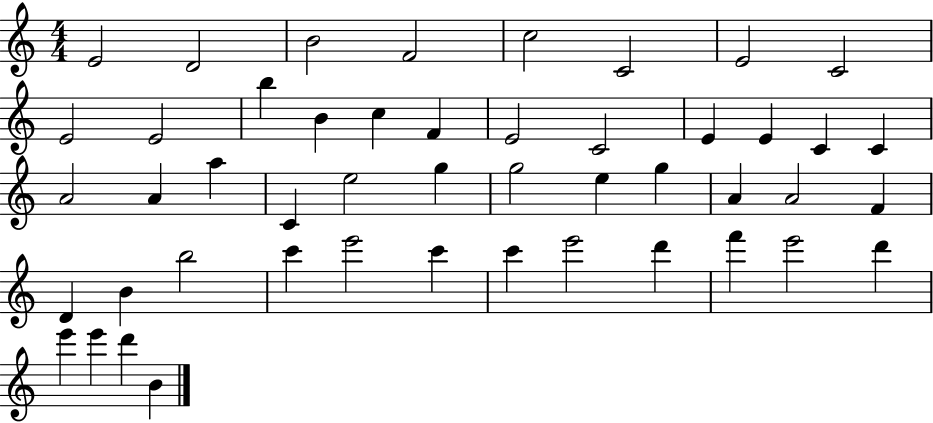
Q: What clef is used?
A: treble